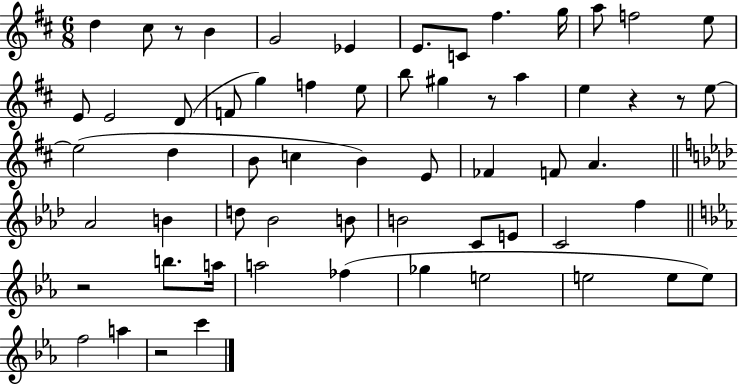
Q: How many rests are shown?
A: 6